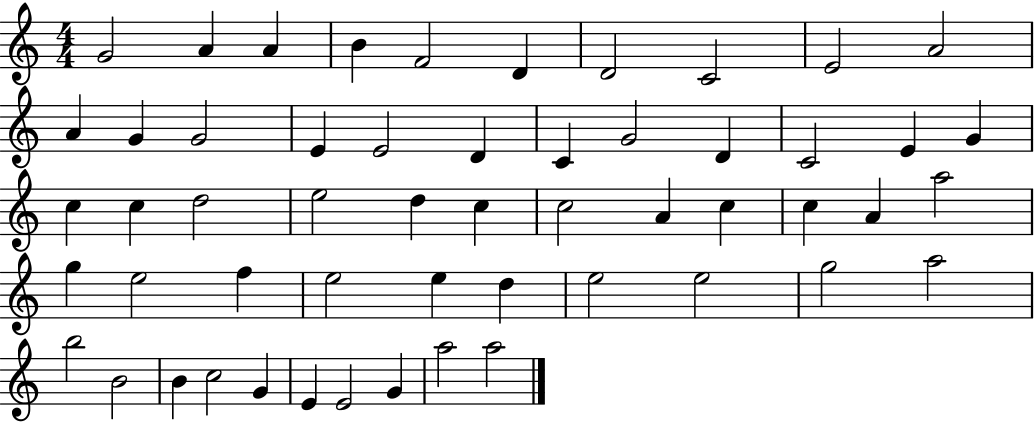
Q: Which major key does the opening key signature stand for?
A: C major